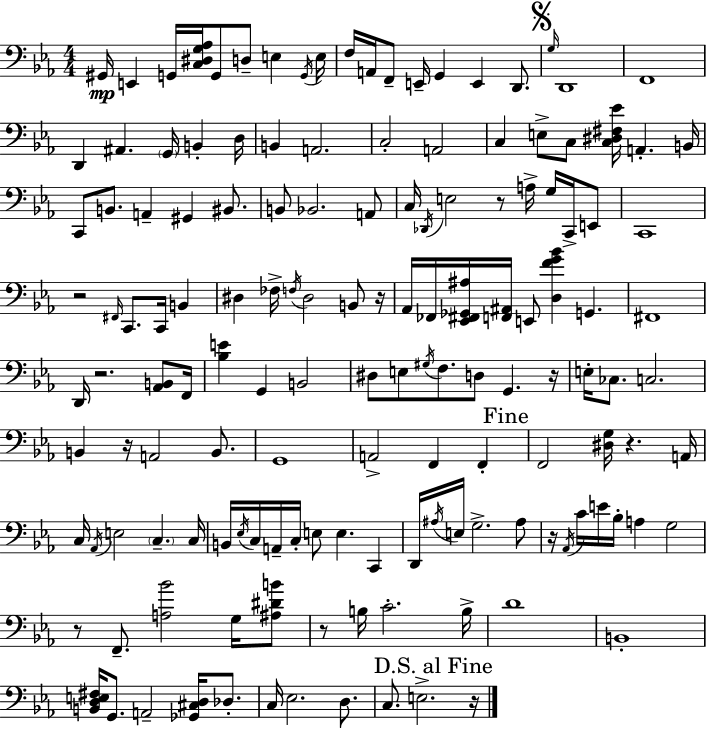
{
  \clef bass
  \numericTimeSignature
  \time 4/4
  \key c \minor
  gis,16\mp e,4 g,16 <c dis g aes>16 g,8 d8-- e4 \acciaccatura { g,16 } e16 | f16 a,16 f,8-- e,16-- g,4 e,4 d,8. | \mark \markup { \musicglyph "scripts.segno" } \grace { g16 } d,1 | f,1 | \break d,4 ais,4. \parenthesize g,16 b,4-. d16 | b,4 a,2. | c2-. a,2 | c4 e8-> c8 <c dis fis ees'>16 a,4.-. b,16 | \break c,8 b,8. a,4-- gis,4 bis,8. | b,8 bes,2. a,8 | c16 \acciaccatura { des,16 } e2 r8 a16-> g16 c,16-> e,8 | c,1 | \break r2 \grace { fis,16 } c,8. c,16 b,4 | dis4 fes16-> \acciaccatura { f16 } dis2 b,8 r16 | aes,16 fes,16 <ees, fis, ges, ais>16 <f, ais,>16 e,8 <d f' g' bes'>4 g,4. | fis,1 | \break d,16 r2. <aes, b,>8 f,16 | <bes e'>4 g,4 b,2 | dis8 e8 \acciaccatura { gis16 } f8. d8 g,4. r16 | e16-. ces8. c2. | \break b,4 r16 a,2 b,8. | g,1 | a,2-> f,4 f,4-. | \once \override Score.RehearsalMark.break-visibility = #begin-of-line-invisible \once \override Score.RehearsalMark.self-alignment-X = #RIGHT \mark "Fine" f,2 <dis g>16 r4. a,16 | \break c16 \acciaccatura { aes,16 } e2 \parenthesize c4.-- c16 | b,16 \acciaccatura { ees16 } c16 a,16-- c16-. e8 e4. c,4 | d,16 \acciaccatura { ais16 } e16 g2.-> ais8 | r16 \acciaccatura { aes,16 } c'16 e'16 bes16-. a4 g2 | \break r8 f,8.-- <a bes'>2 g16 <ais dis' b'>8 | r8 b16 c'2.-. b16-> | d'1 | b,1-. | \break <b, d e fis>16 g,8. a,2-- <ges, cis d>16 des8.-. | c16 ees2. d8. | c8. e2.-> r16 | \once \override Score.RehearsalMark.break-visibility = #begin-of-line-invisible \once \override Score.RehearsalMark.self-alignment-X = #RIGHT \mark "D.S. al Fine" \bar "|."
}